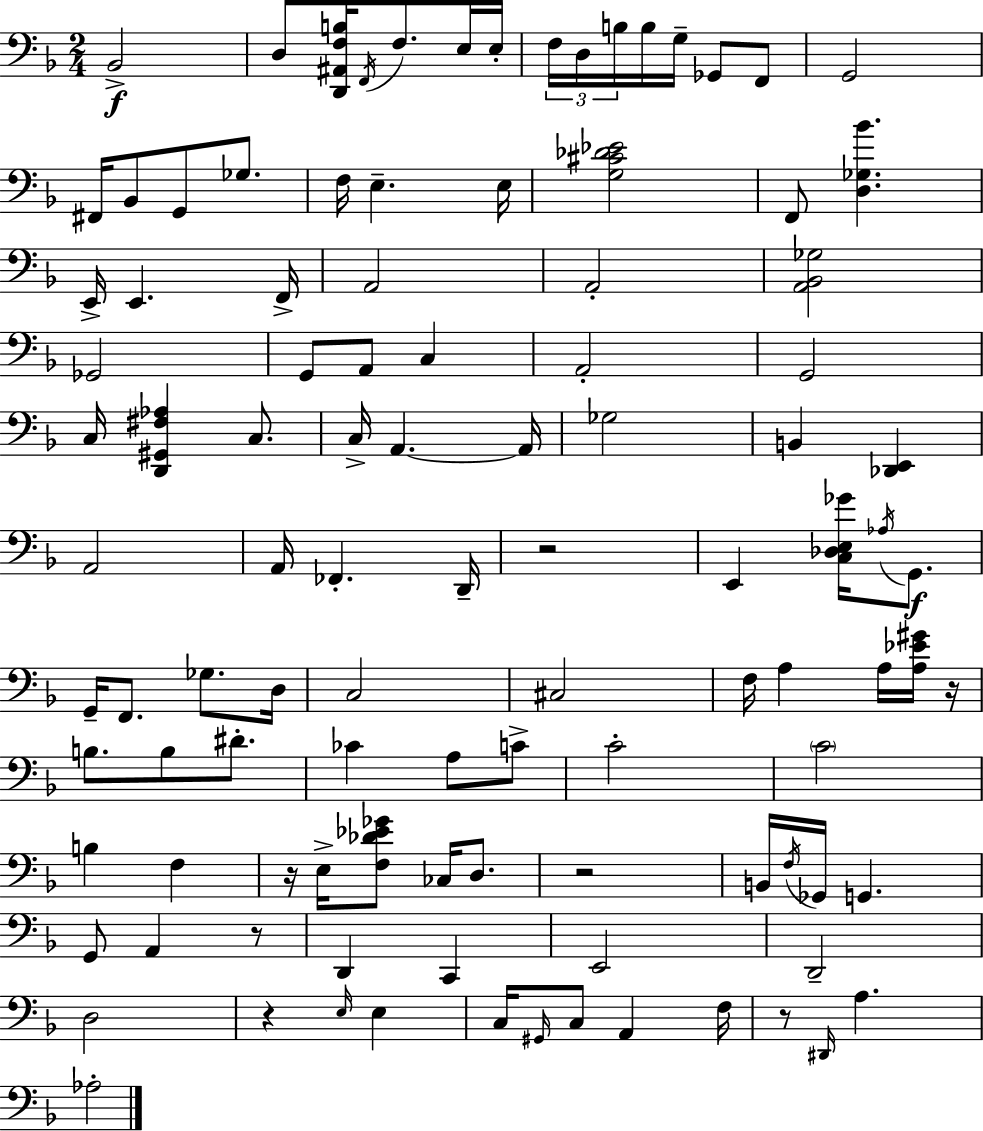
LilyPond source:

{
  \clef bass
  \numericTimeSignature
  \time 2/4
  \key f \major
  bes,2->\f | d8 <d, ais, f b>16 \acciaccatura { f,16 } f8. e16 e16-. | \tuplet 3/2 { f16 d16 b16 } b16 g16-- ges,8 f,8 | g,2 | \break fis,16 bes,8 g,8 ges8. | f16 e4.-- e16 | <g cis' des' ees'>2 | f,8 <d ges bes'>4. | \break e,16-> e,4. f,16-> | a,2 | a,2-. | <a, bes, ges>2 | \break ges,2 | g,8 a,8 c4 | a,2-. | g,2 | \break c16 <d, gis, fis aes>4 c8. | c16-> a,4.~ a,16 | ges2 | b,4 <des, e,>4 | \break a,2 | a,16 fes,4.-. d,16-- | r2 | e,4 <c des e ges'>16 \acciaccatura { aes16 }\f g,8. | \break g,16-- f,8. ges8. d16 | c2 | cis2 | f16 a4 a16 <a ees' gis'>16 r16 | \break b8. b8 dis'8.-. | ces'4 a8 c'8-> | c'2-. | \parenthesize c'2 | \break b4 f4 | r16 e16-> <f des' ees' ges'>8 ces16 d8. | r2 | b,16 \acciaccatura { f16 } ges,16 g,4. | \break g,8 a,4 r8 | d,4 c,4 | e,2 | d,2-- | \break d2 | r4 \grace { e16 } e4 | c16 \grace { gis,16 } c8 a,4 f16 | r8 \grace { dis,16 } a4. | \break aes2-. | \bar "|."
}